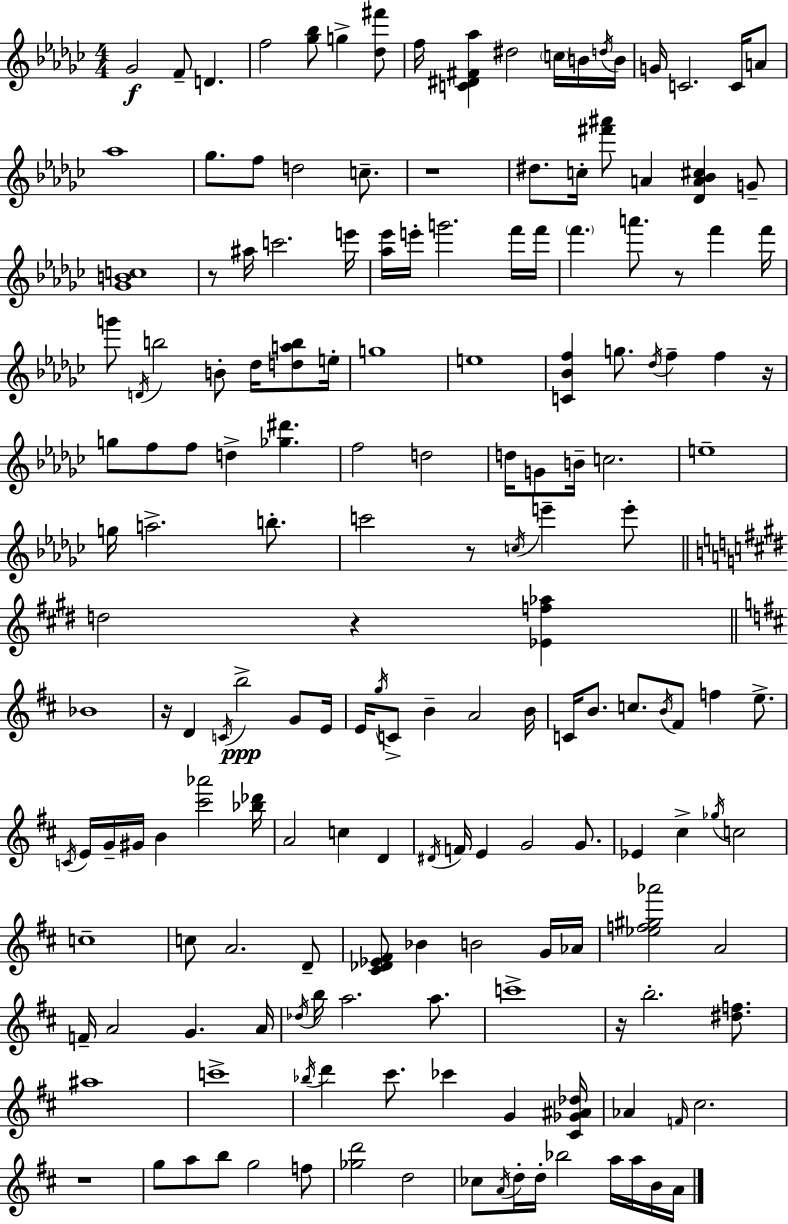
{
  \clef treble
  \numericTimeSignature
  \time 4/4
  \key ees \minor
  ges'2\f f'8-- d'4. | f''2 <ges'' bes''>8 g''4-> <des'' fis'''>8 | f''16 <c' dis' fis' aes''>4 dis''2 \parenthesize c''16 b'16 \acciaccatura { d''16 } b'16 | g'16 c'2. c'16 a'8 | \break aes''1 | ges''8. f''8 d''2 c''8.-- | r1 | dis''8. c''16-. <fis''' ais'''>8 a'4 <des' a' bes' cis''>4 g'8-- | \break <ges' b' c''>1 | r8 ais''16 c'''2. e'''16 | <aes'' ees'''>16 e'''16-. g'''2. f'''16 f'''16 | \parenthesize f'''4. a'''8. r8 f'''4 f'''16 | \break g'''8 \acciaccatura { d'16 } b''2 b'8-. des''16 <d'' a'' b''>8 e''16-. | g''1 | e''1 | <c' bes' f''>4 g''8. \acciaccatura { des''16 } f''4-- f''4 r16 | \break g''8 f''8 f''8 d''4-> <ges'' dis'''>4. | f''2 d''2 | d''16 g'8 b'16-- c''2. | e''1-- | \break g''16 a''2.-> b''8.-. | c'''2 r8 \acciaccatura { c''16 } e'''4-- e'''8-. | \bar "||" \break \key e \major d''2 r4 <ees' f'' aes''>4 | \bar "||" \break \key b \minor bes'1 | r16 d'4 \acciaccatura { c'16 }\ppp b''2-> g'8 e'16 | e'16 \acciaccatura { g''16 } c'8-> b'4-- a'2 b'16 | c'16 b'8. c''8. \acciaccatura { b'16 } fis'8 f''4 e''8.-> | \break \acciaccatura { c'16 } e'16 g'16-- gis'16 b'4 <cis''' aes'''>2 <bes'' des'''>16 | a'2 c''4 d'4 | \acciaccatura { dis'16 } f'16 e'4 g'2 g'8. | ees'4 cis''4-> \acciaccatura { ges''16 } c''2 | \break c''1-- | c''8 a'2. d'8-- | <cis' des' ees' fis'>8 bes'4 b'2 g'16 aes'16 | <ees'' f'' gis'' aes'''>2 a'2 | \break f'16-- a'2 g'4. a'16 | \acciaccatura { des''16 } b''16 a''2. a''8. | c'''1-> | r16 b''2.-. <dis'' f''>8. | \break ais''1 | c'''1-> | \acciaccatura { bes''16 } d'''4 cis'''8. ces'''4 g'4 <cis' ges' ais' des''>16 | aes'4 \grace { f'16 } cis''2. | \break r1 | g''8 a''8 b''8 g''2 f''8 | <ges'' d'''>2 d''2 | ces''8 \acciaccatura { a'16 } d''16-. d''16-. bes''2 a''16 a''16 b'16 a'16 | \break \bar "|."
}